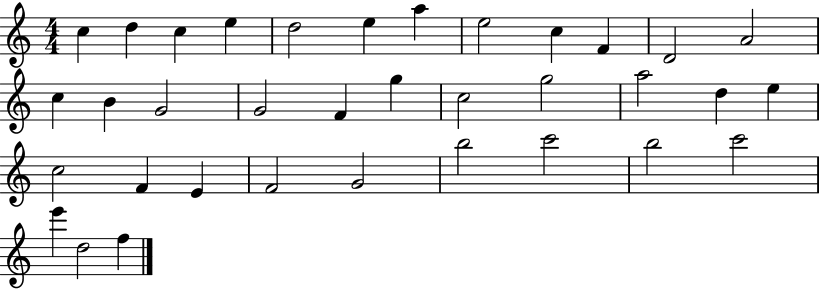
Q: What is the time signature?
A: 4/4